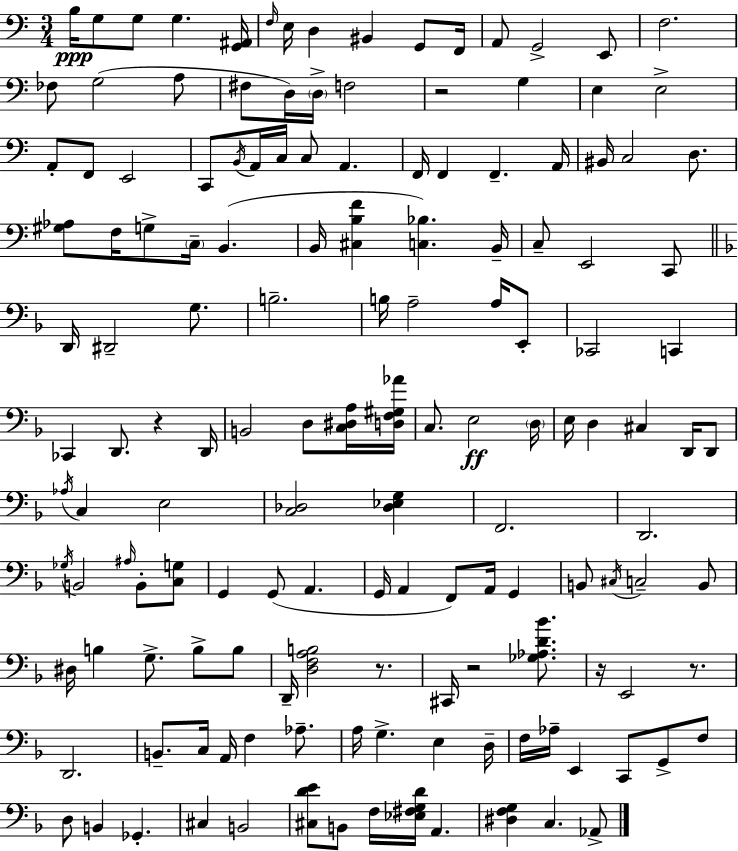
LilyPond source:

{
  \clef bass
  \numericTimeSignature
  \time 3/4
  \key c \major
  b16\ppp g8 g8 g4. <g, ais,>16 | \grace { f16 } e16 d4 bis,4 g,8 f,16 | a,8 g,2-> e,8 | f2. | \break fes8 g2( a8 | fis8 d16) \parenthesize d16-> f2 | r2 g4 | e4 e2-> | \break a,8-. f,8 e,2 | c,8 \acciaccatura { b,16 } a,16 c16 c8 a,4. | f,16 f,4 f,4.-- a,16 | bis,16 c2 d8. | \break <gis aes>8 f16 g8-> \parenthesize c16-- b,4.( | b,16 <cis b f'>4 <c bes>4.) b,16-- | c8-- e,2 c,8 | \bar "||" \break \key f \major d,16 dis,2-- g8. | b2.-- | b16 a2-- a16 e,8-. | ces,2 c,4 | \break ces,4 d,8. r4 d,16 | b,2 d8 <c dis a>16 <d f gis aes'>16 | c8. e2\ff \parenthesize d16 | e16 d4 cis4 d,16 d,8 | \break \acciaccatura { aes16 } c4 e2 | <c des>2 <des ees g>4 | f,2. | d,2. | \break \acciaccatura { ges16 } b,2 \grace { ais16 } b,8-. <c g>8 | g,4 g,8( a,4. | g,16 a,4 f,8) a,16 g,4 | b,8 \acciaccatura { cis16 } c2-- b,8 | \break dis16 b4 g8.-> b8-> b8 | d,16-- <d f a b>2 r8. | cis,16 r2 <ges aes d' bes'>8. | r16 e,2 r8. | \break d,2. | b,8.-- c16 a,16 f4 aes8.-- | a16 g4.-> e4 d16-- | f16 aes16-- e,4 c,8 g,8-> f8 | \break d8 b,4 ges,4.-. | cis4 b,2 | <cis d' e'>8 b,8 f16 <ees fis g d'>16 a,4. | <dis f g>4 c4. aes,8-> | \break \bar "|."
}